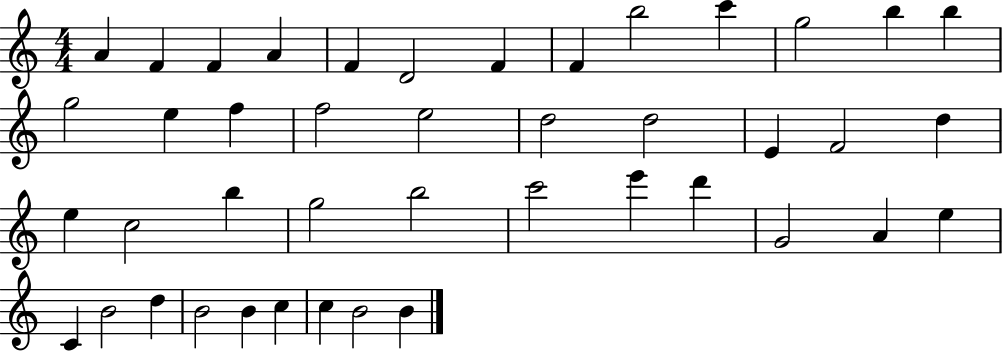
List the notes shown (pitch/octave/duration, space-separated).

A4/q F4/q F4/q A4/q F4/q D4/h F4/q F4/q B5/h C6/q G5/h B5/q B5/q G5/h E5/q F5/q F5/h E5/h D5/h D5/h E4/q F4/h D5/q E5/q C5/h B5/q G5/h B5/h C6/h E6/q D6/q G4/h A4/q E5/q C4/q B4/h D5/q B4/h B4/q C5/q C5/q B4/h B4/q